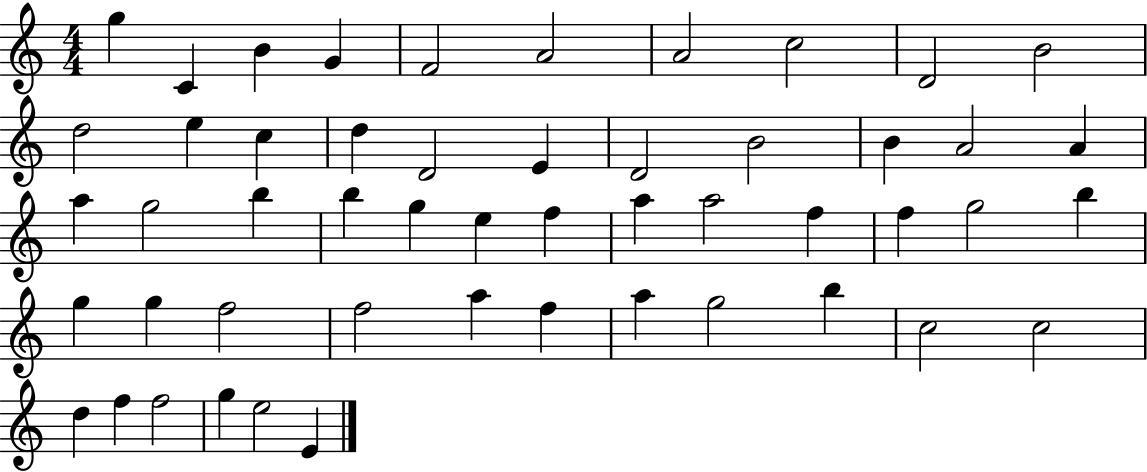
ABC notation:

X:1
T:
M:4/4
L:1/8
K:C
g2 C2 B2 G2 | F4 A4 | A4 c4 | D4 B4 |
d4 e2 c2 | d2 D4 E2 | D4 B4 | B2 A4 A2 |
a2 g4 b2 | b2 g2 e2 f2 | a2 a4 f2 | f2 g4 b2 |
g2 g2 f4 | f4 a2 f2 | a2 g4 b2 | c4 c4 |
d2 f2 f4 | g2 e4 E2 |]